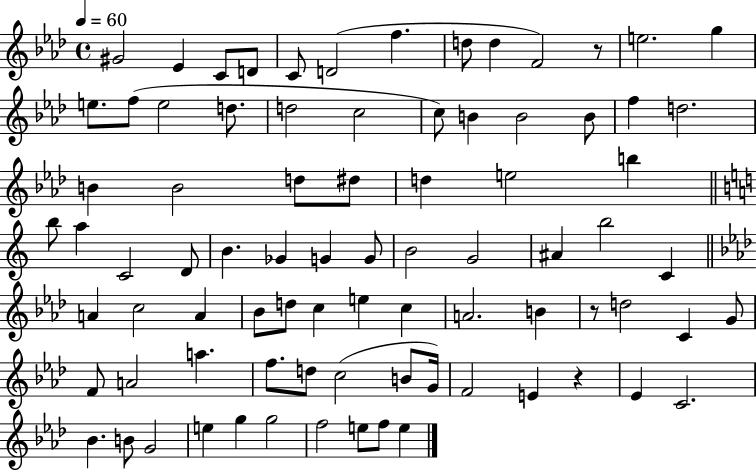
{
  \clef treble
  \time 4/4
  \defaultTimeSignature
  \key aes \major
  \tempo 4 = 60
  gis'2 ees'4 c'8 d'8 | c'8 d'2( f''4. | d''8 d''4 f'2) r8 | e''2. g''4 | \break e''8. f''8( e''2 d''8. | d''2 c''2 | c''8) b'4 b'2 b'8 | f''4 d''2. | \break b'4 b'2 d''8 dis''8 | d''4 e''2 b''4 | \bar "||" \break \key a \minor b''8 a''4 c'2 d'8 | b'4. ges'4 g'4 g'8 | b'2 g'2 | ais'4 b''2 c'4 | \break \bar "||" \break \key aes \major a'4 c''2 a'4 | bes'8 d''8 c''4 e''4 c''4 | a'2. b'4 | r8 d''2 c'4 g'8 | \break f'8 a'2 a''4. | f''8. d''8 c''2( b'8 g'16) | f'2 e'4 r4 | ees'4 c'2. | \break bes'4. b'8 g'2 | e''4 g''4 g''2 | f''2 e''8 f''8 e''4 | \bar "|."
}